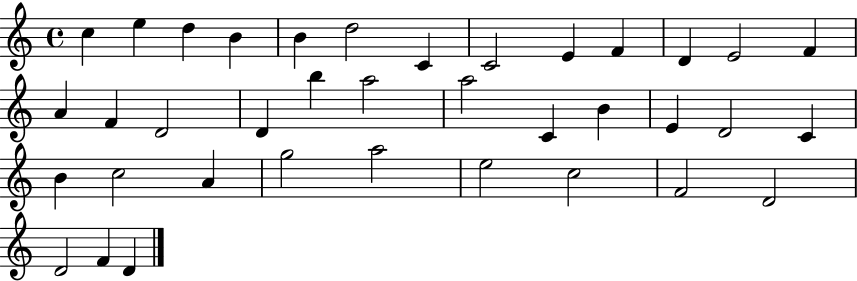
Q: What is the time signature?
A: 4/4